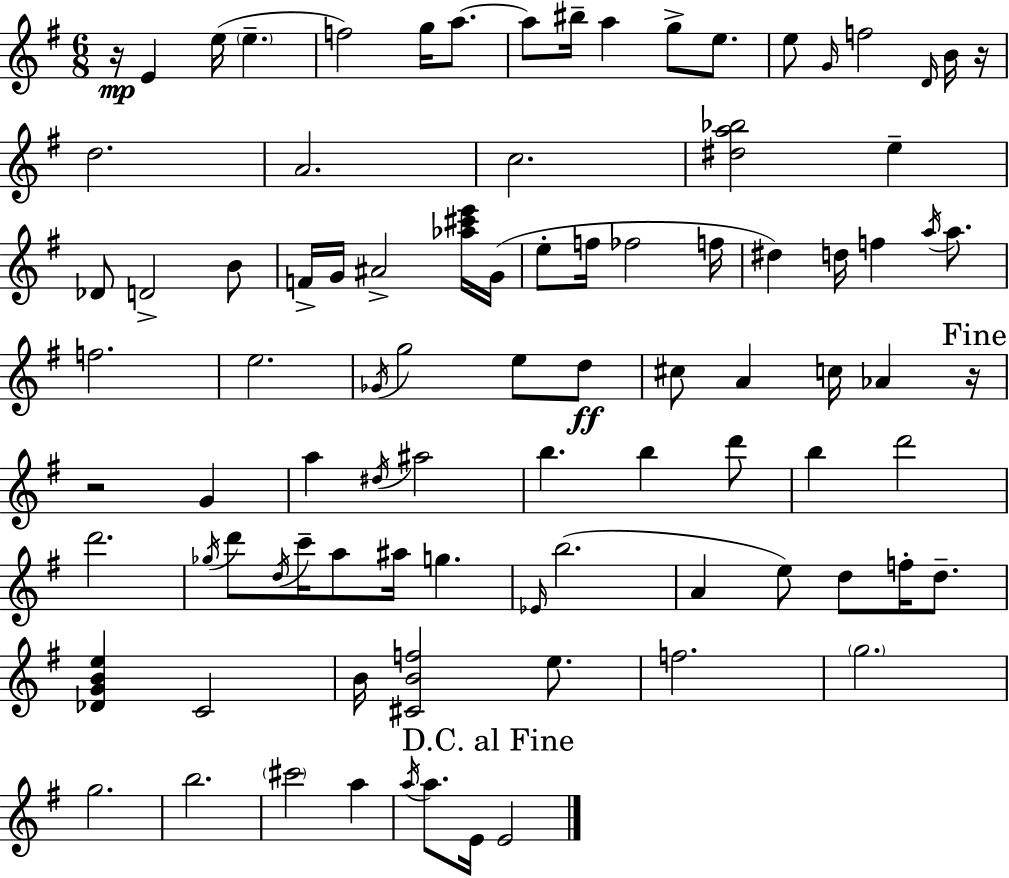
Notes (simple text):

R/s E4/q E5/s E5/q. F5/h G5/s A5/e. A5/e B#5/s A5/q G5/e E5/e. E5/e {G4/s} F5/h {D4/s} B4/s R/s D5/h. A4/h. C5/h. [D#5,A5,Bb5]/h E5/q Db4/e D4/h B4/e F4/s G4/s A#4/h [Ab5,C#6,E6]/s G4/s E5/e F5/s Fb5/h F5/s D#5/q D5/s F5/q {A5/s} A5/e. F5/h. E5/h. {Gb4/s} G5/h E5/e D5/e C#5/e A4/q C5/s Ab4/q R/s R/h G4/q A5/q {D#5/s} A#5/h B5/q. B5/q D6/e B5/q D6/h D6/h. {Gb5/s} D6/e {D5/s} C6/s A5/e A#5/s G5/q. {Eb4/s} B5/h. A4/q E5/e D5/e F5/s D5/e. [Db4,G4,B4,E5]/q C4/h B4/s [C#4,B4,F5]/h E5/e. F5/h. G5/h. G5/h. B5/h. C#6/h A5/q {A5/s} A5/e. E4/s E4/h